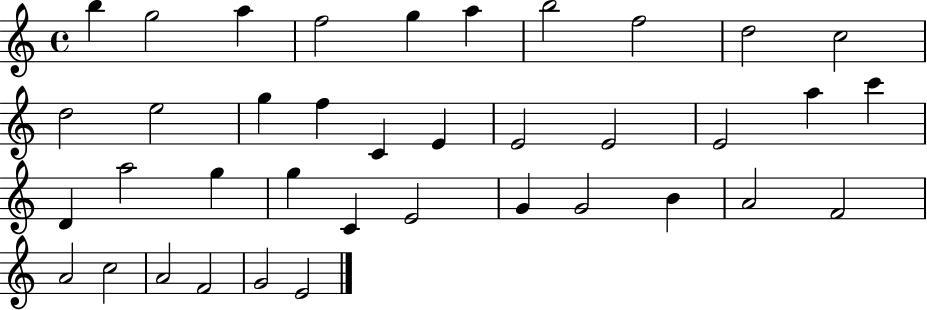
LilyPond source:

{
  \clef treble
  \time 4/4
  \defaultTimeSignature
  \key c \major
  b''4 g''2 a''4 | f''2 g''4 a''4 | b''2 f''2 | d''2 c''2 | \break d''2 e''2 | g''4 f''4 c'4 e'4 | e'2 e'2 | e'2 a''4 c'''4 | \break d'4 a''2 g''4 | g''4 c'4 e'2 | g'4 g'2 b'4 | a'2 f'2 | \break a'2 c''2 | a'2 f'2 | g'2 e'2 | \bar "|."
}